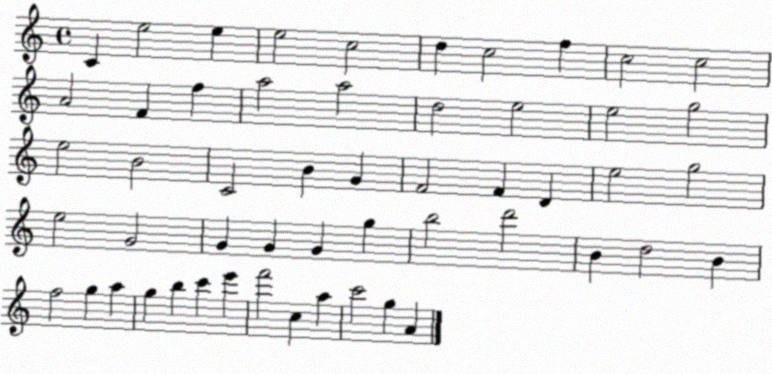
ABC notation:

X:1
T:
M:C
L:1/8
K:C
C2 e4 e2 | e4 c4 | d2 c4 f2 | c4 c4 |
A4 F2 f2 | a4 a4 | d4 e4 | e4 g4 |
e4 B4 | C4 B2 G2 | F4 F2 D2 | e4 g4 |
e4 G4 | G2 G2 G2 g2 | b4 d'4 | B2 d4 B2 |
f4 g2 a2 | g2 b2 c'2 e'2 | f'4 c2 a2 | c'4 g2 A2 |]